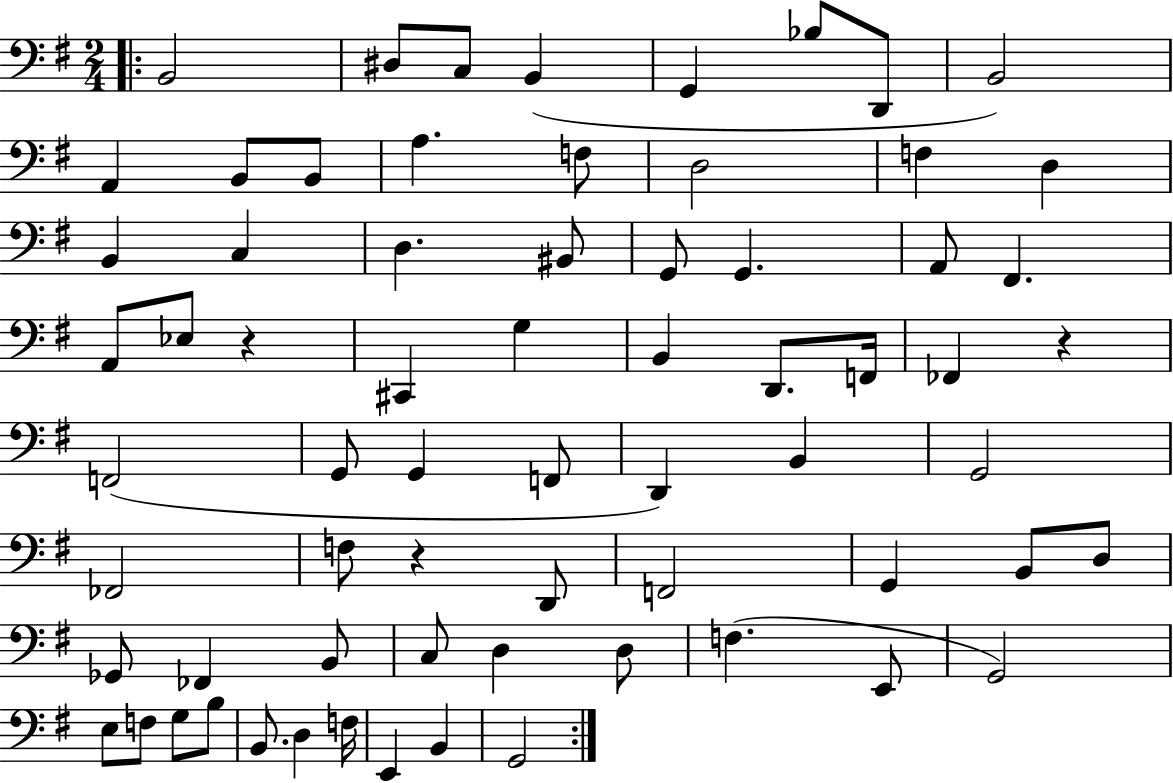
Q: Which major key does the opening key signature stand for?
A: G major